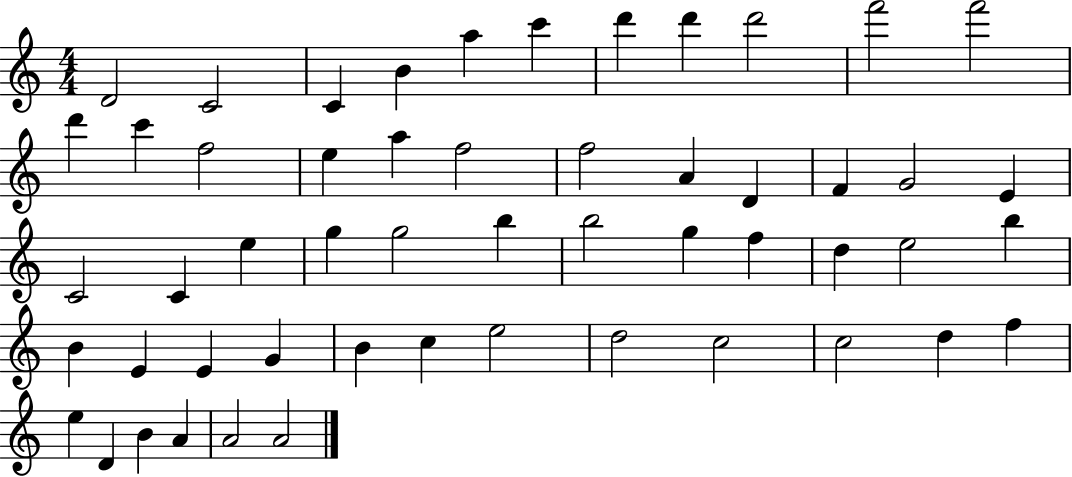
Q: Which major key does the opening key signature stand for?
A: C major